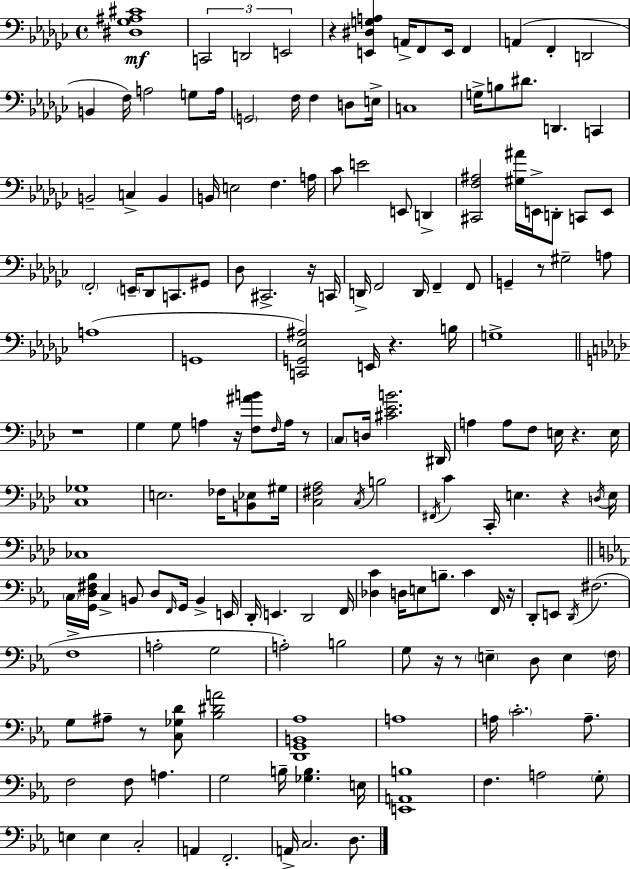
X:1
T:
M:C
L:1/8
K:Ebm clef=bass
!mf![^D,G,^A,^C]8 | (3=C,,4 =D,,4 =E,,4 | z2 [=E,,^D,=G,=A,]2 !accent!=A,,/2 F,, =E,,/2 F,,2 | (=A,,2 .F,,2 =D,,4 |
=B,,2 F,/2) =A,4 =G, =A,/2 | =G,,4 F,/2 F,2 =D, !accent!=E,/2 | =C,8 | !accent!=G,/2 =B, ^D3/2 =D,,3 =C,,2 |
!tenuto!=B,,4 !accent!=C,2 =B,,2 | =B,,/2 =E,4 F,3 =A,/2 | C =E4 =E,, !accent!=D,,2 | [^C,,F,^A,]4 [^G,^A]/2 !accent!=E,,/2 .=D,, =C,, =E,, |
.F,,4 !tenuto!=E,,/2 D,, =C,,3/2 ^G,, | D, !accent!^C,,6 z/2 =C,,/2 | !accent!=D,,/2 F,,4 =D,,/2 !tenuto!F,,2 F,, | !tenuto!=G,,2 z !tenuto!^G,4 =A, |
(=A,8 | =G,,8 | [=C,,=G,,E,^A,]4) =E,,/2 z3 =B,/2 | !accent!=G,8 ||
K:Fm clef=bass
z8 | G,2 G, =A,2 z/2 [F,^A=B] {F,/2} =A,/2 z | C, =D,/2 [^CE=B]6 ^D,,/2 | =A,2 =A, F, =E,/2 z3 =E,/2 |
[C,_G,]8 | =E,6 _F,/2 [=B,,_E,] ^G,/2 | [C,^F,A,]4 {/C,/2} =B,4 | {/^F,,/2} C2 .C,,/2 =E,3 z2 {/=D,/2} =E,/2 |
_C,8 ||
K:Eb clef=bass
C,/2 [G,,D,^F,B,]/2 !accent!C,2 =B,, D, {=F,,/2} G,,/2 !accent!=B,,2 =E,,/2 | .D,,/2 =E,,3 D,,4 F,,/2 | [_D,C]2 =D,/2 =E, !tenuto!=B,3/2 C2 F,,/2 z/2 | .D,, =E,, {/D,,/2} (^F,6 |
!accent!F,8 | .=A,4 G,4 | .=A,4) =B,4 | G, z/2 z !tenuto!=E,2 D, =E,2 F,/2 |
G, !tenuto!^A, z [C,_G,D] [B,^D=A]4 | [D,,G,,=B,,A,]8 | =A,8 | =A,/2 .C6 !tenuto!=A,3/2 |
F,4 F, =A,3 | G,4 !tenuto!=B,/2 [_G,=B,]3 =E,/2 | [=E,,=A,,=B,]8 | F,3 =A,4 .G, |
=E,2 =E,2 .C,4 | =A,,2 .F,,6 | !accent!=A,,/2 C,6 D,3/2 |]